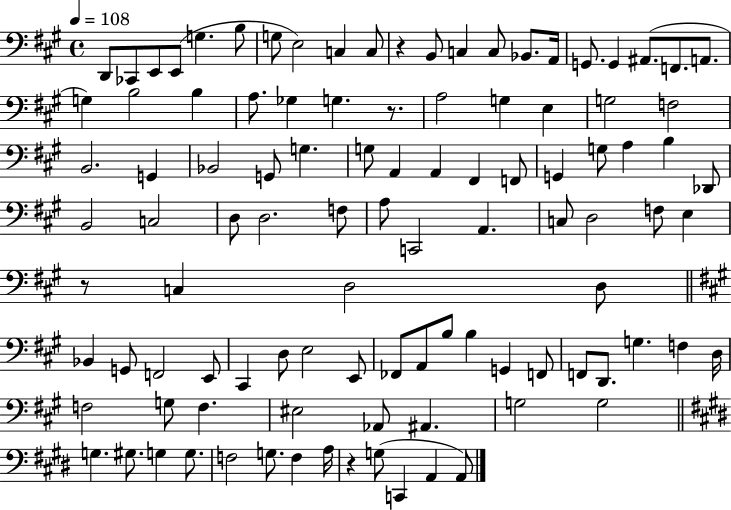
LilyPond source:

{
  \clef bass
  \time 4/4
  \defaultTimeSignature
  \key a \major
  \tempo 4 = 108
  d,8 ces,8 e,8 e,8( g4. b8 | g8 e2) c4 c8 | r4 b,8 c4 c8 bes,8. a,16 | g,8. g,4 ais,8.( f,8. a,8. | \break g4) b2 b4 | a8. ges4 g4. r8. | a2 g4 e4 | g2 f2 | \break b,2. g,4 | bes,2 g,8 g4. | g8 a,4 a,4 fis,4 f,8 | g,4 g8 a4 b4 des,8 | \break b,2 c2 | d8 d2. f8 | a8 c,2 a,4. | c8 d2 f8 e4 | \break r8 c4 d2 d8 | \bar "||" \break \key a \major bes,4 g,8 f,2 e,8 | cis,4 d8 e2 e,8 | fes,8 a,8 b8 b4 g,4 f,8 | f,8 d,8. g4. f4 d16 | \break f2 g8 f4. | eis2 aes,8 ais,4. | g2 g2 | \bar "||" \break \key e \major g4. gis8. g4 g8. | f2 g8. f4 a16 | r4 g8( c,4 a,4 a,8) | \bar "|."
}